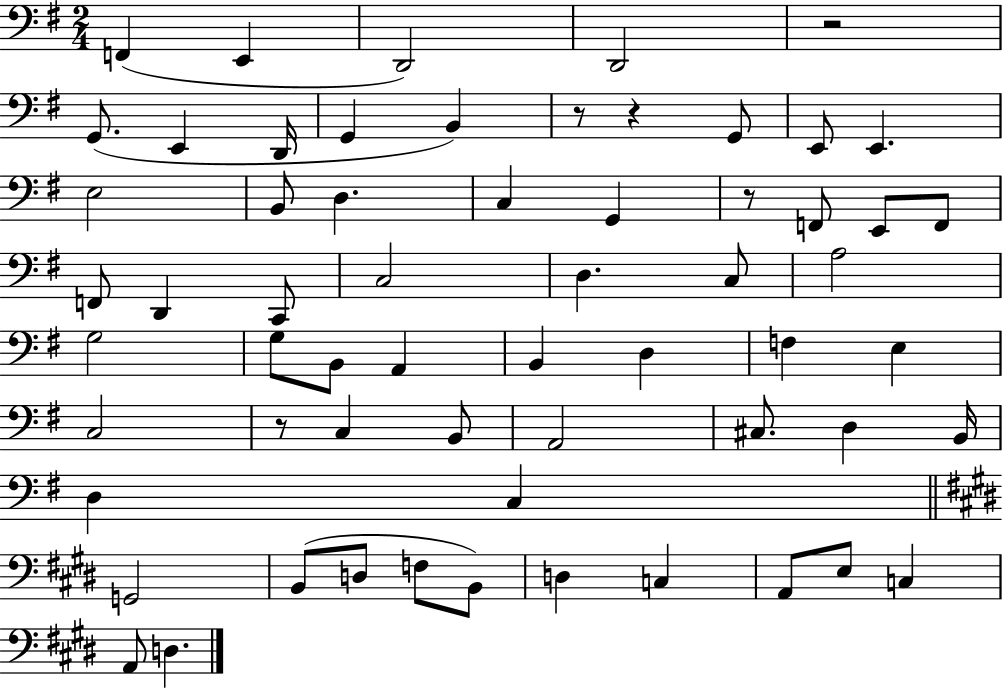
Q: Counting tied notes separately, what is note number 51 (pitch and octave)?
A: C3